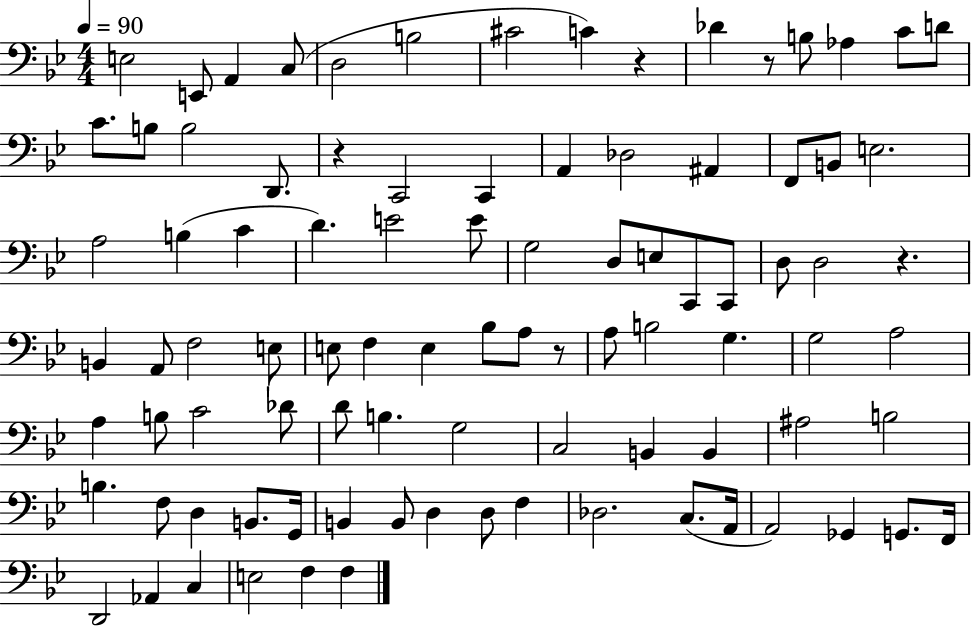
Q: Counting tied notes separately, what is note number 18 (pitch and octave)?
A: C2